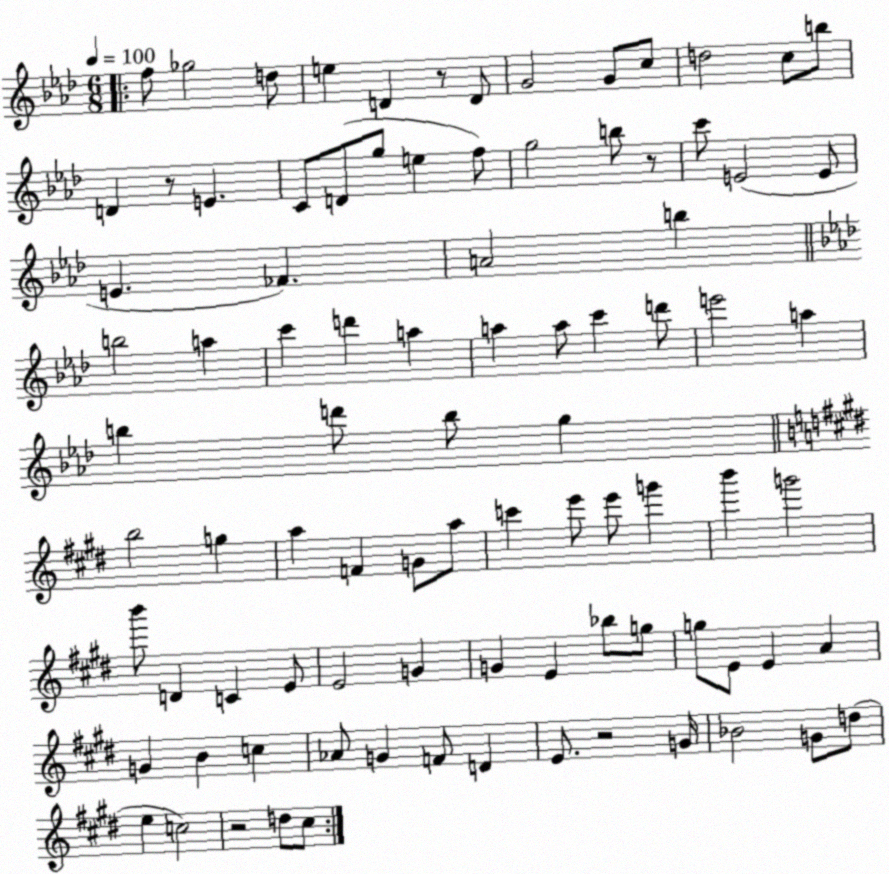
X:1
T:
M:6/8
L:1/8
Q:1/4=100
K:Ab
|: f _g4 =d | =e2 =D2 z =D | G4 G c | =d4 c =b |
=D2 z =E3 | C (=D g =e2 f) | g4 =b z | c' (=E4 =E |
=E3 _F3) | =A4 =b2 ||
K:Ab
=b4 =a2 | c'2 =d'2 =a2 | =a2 =a c'2 =d' | =e'4 =a2 |
=b2 =d' =b g2 ||
K:E
b4 =g2 | a2 =F2 =G a | =c'2 e' e' =g'2 | b'2 =g'4 |
b' =D2 =C2 E | E4 =G2 | =G2 E2 _b =g | =g E E2 A2 |
=G2 B2 =c2 | _A =G2 =F =D2 | E3/2 z4 =G/2 | _B4 =G (=d |
e2 =c4) | z4 =d c :|